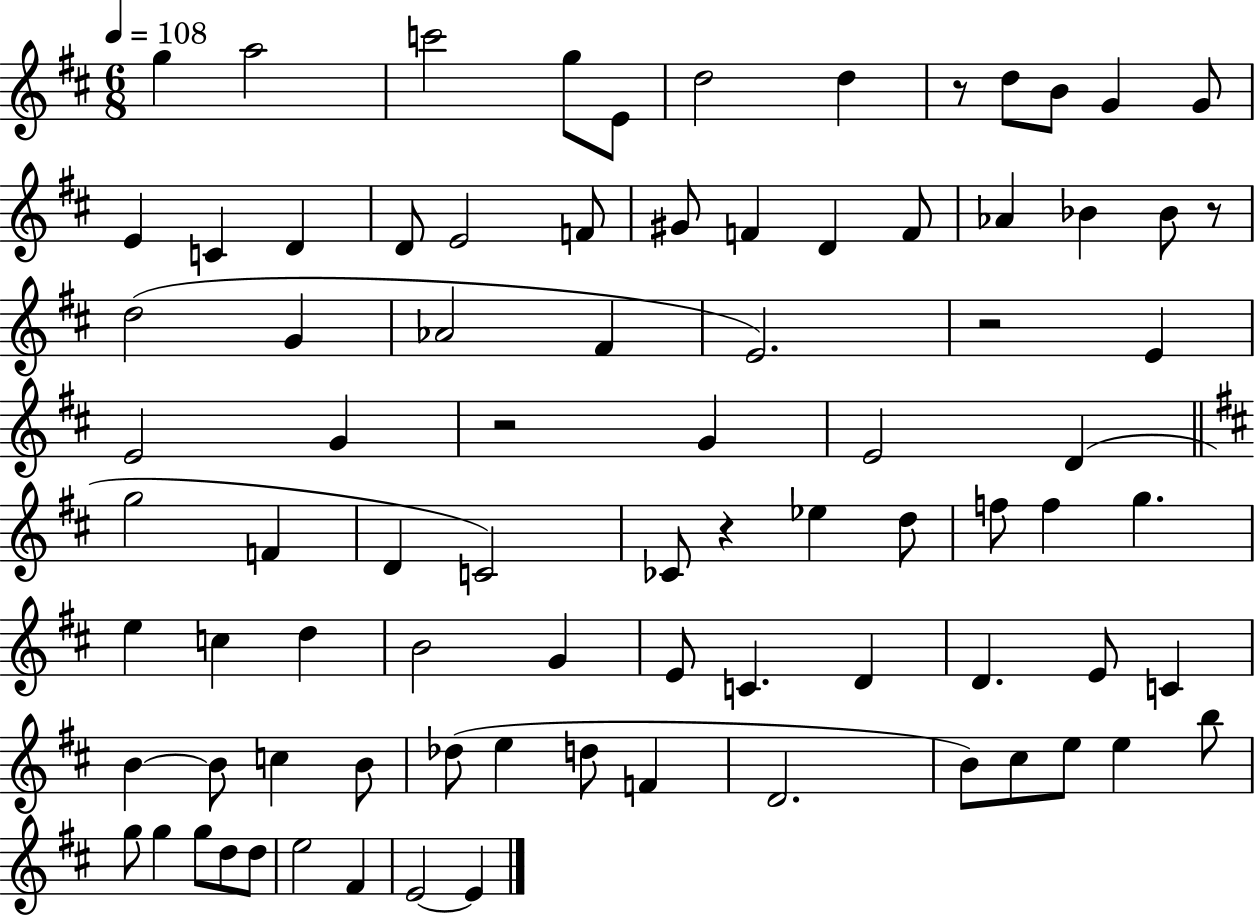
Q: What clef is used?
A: treble